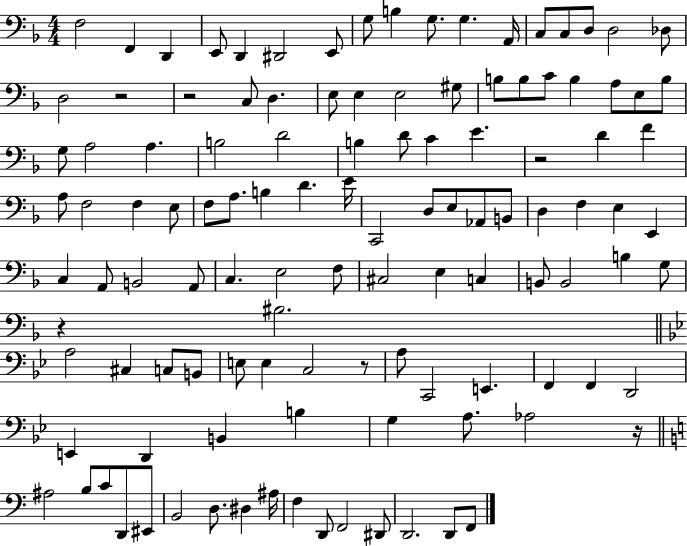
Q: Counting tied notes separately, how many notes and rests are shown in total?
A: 117